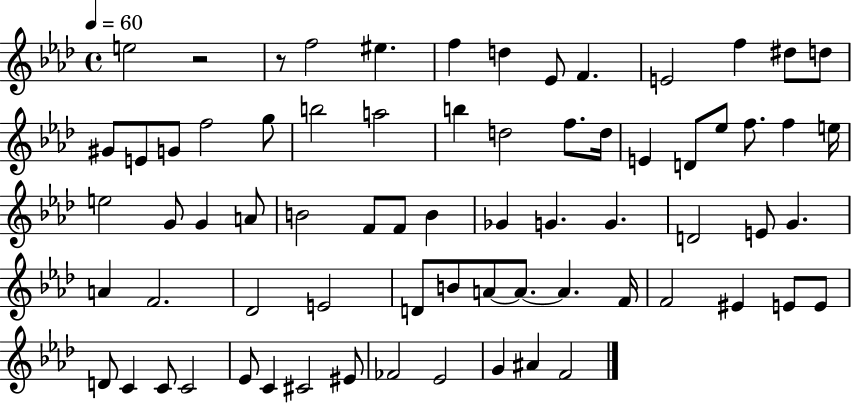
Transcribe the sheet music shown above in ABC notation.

X:1
T:
M:C
L:1/8
Q:1/4=60
K:Ab
=e4 z4 | z f4 ^e3 | f2 =d2 E F3 | =E4 f2 ^d =d |
^G =E =G f4 =g | =b4 =a4 | =b2 =d4 f3/2 =d/2 | =E2 =D _e f3/2 f2 =e/2 |
=e4 G G2 =A | =B4 F F =B2 | _G2 =G3 =G3 | =D4 =E G3 |
=A2 F6 | D4 =E4 | =D =B =A- =A3/2- =A3 F/2 | F4 ^E2 =E =E |
=D C2 C C4 | E C2 ^C4 ^E | _F4 E4 | G2 ^A2 F4 |]